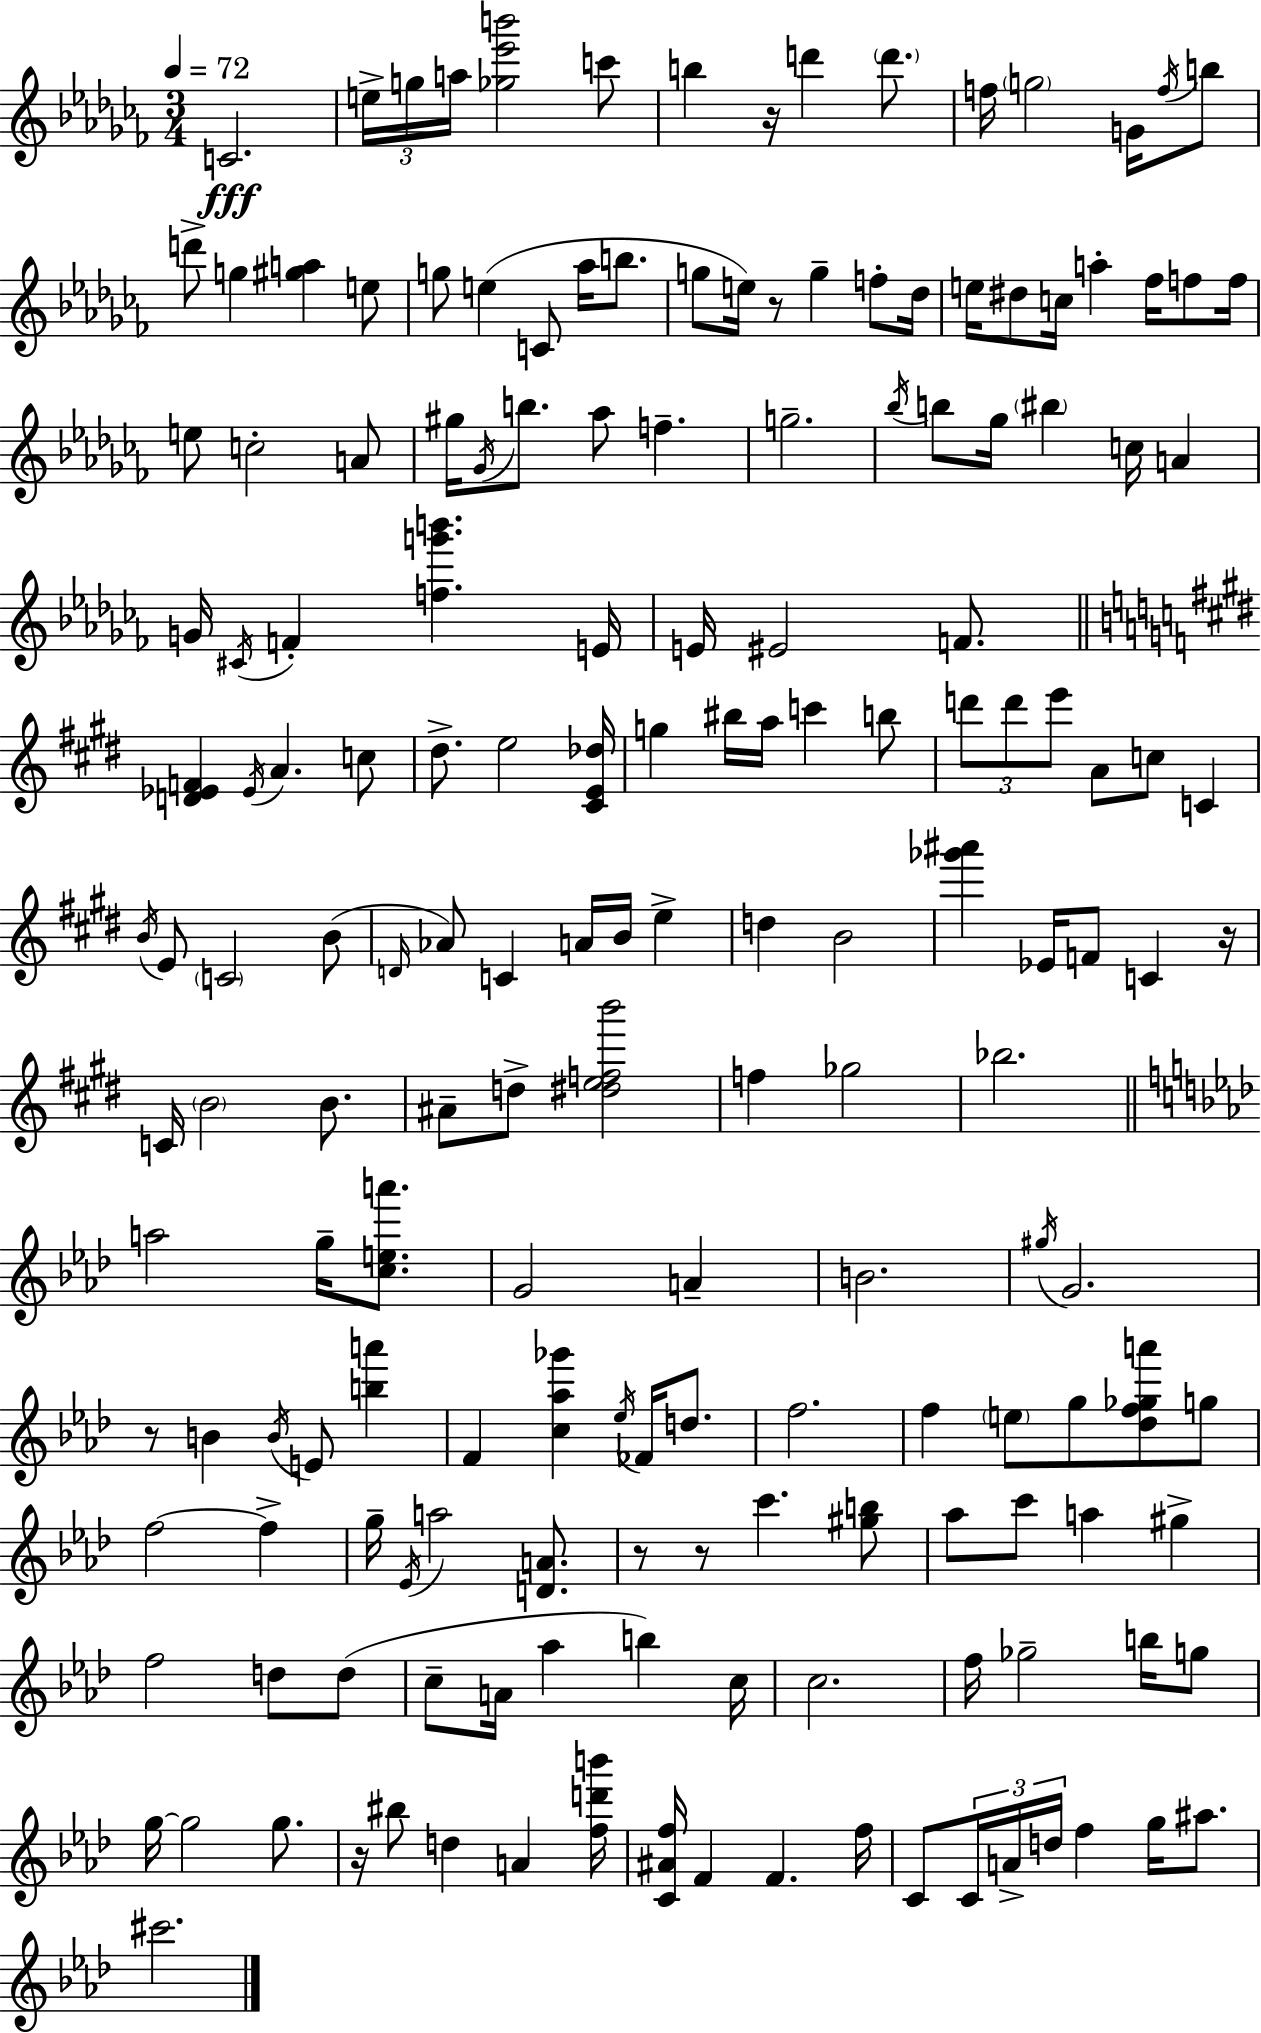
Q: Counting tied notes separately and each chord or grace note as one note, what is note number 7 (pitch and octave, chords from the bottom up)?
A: B5